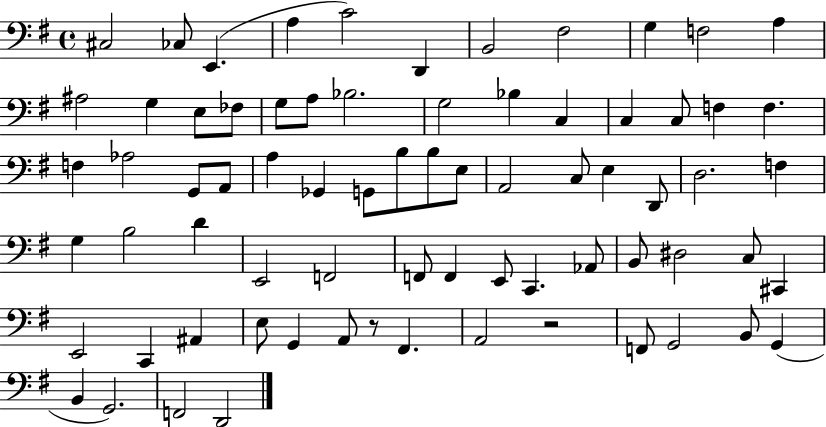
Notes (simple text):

C#3/h Cb3/e E2/q. A3/q C4/h D2/q B2/h F#3/h G3/q F3/h A3/q A#3/h G3/q E3/e Fb3/e G3/e A3/e Bb3/h. G3/h Bb3/q C3/q C3/q C3/e F3/q F3/q. F3/q Ab3/h G2/e A2/e A3/q Gb2/q G2/e B3/e B3/e E3/e A2/h C3/e E3/q D2/e D3/h. F3/q G3/q B3/h D4/q E2/h F2/h F2/e F2/q E2/e C2/q. Ab2/e B2/e D#3/h C3/e C#2/q E2/h C2/q A#2/q E3/e G2/q A2/e R/e F#2/q. A2/h R/h F2/e G2/h B2/e G2/q B2/q G2/h. F2/h D2/h